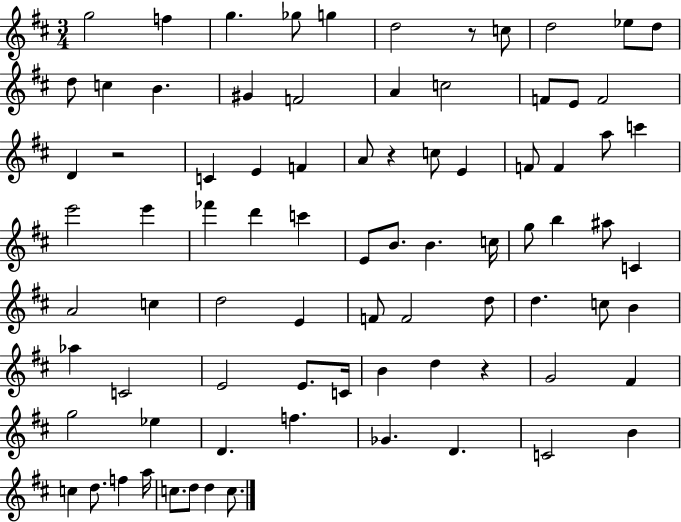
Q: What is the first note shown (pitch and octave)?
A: G5